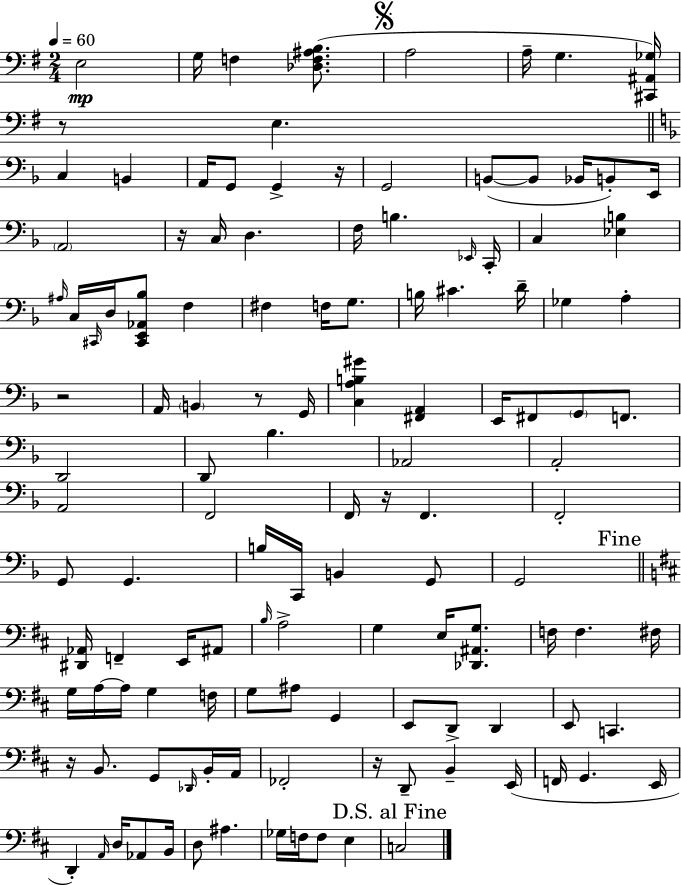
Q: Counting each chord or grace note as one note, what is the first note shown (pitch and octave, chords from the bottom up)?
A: E3